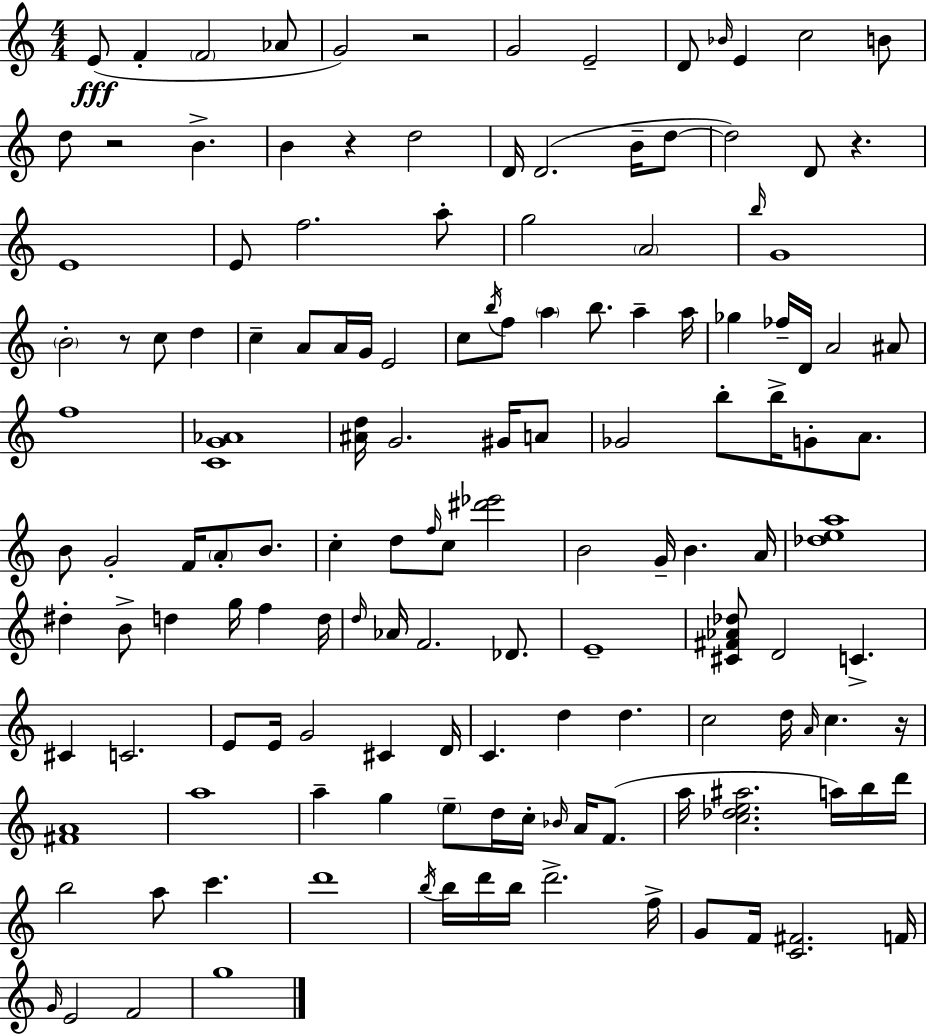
X:1
T:
M:4/4
L:1/8
K:Am
(!fff!E .F2 F4 _A | G4) z4 | G4 !tenuto!E4 | D {_B/2} E2 c4 =B |
d z4 !accent!B3 | B2 z2 d4 | D/2 (D6 !tenuto!B/2 d- | d4) D z3 |
E8 | E f6 .a | g4 A4 | {b/2} G8 |
.B4 z c d2 | !tenuto!c2 A A/2 G/2 E4 | c {/b/2} f a2 b3/2 !tenuto!a2 a/2 | _g2 !tenuto!_f/2 D/2 A4 ^A |
f8 | [CG_A]8 | [^Ad]/2 G6 ^G/2 =A | _G4 .b !accent!b/2 .=G A3/2 |
B .G4 F/2 .A B3/2 | .c2 d {f/2} c [^d'_e']4 | B4 !tenuto!G/2 B3 A/2 | [_dea]8 |
.^d2 !accent!B =d2 g/2 f2 =d/2 | {d/2} _A/2 F6 _D3/2 | !tenuto!E8 | [^C^F_A_d] =D4 !accent!=C3 |
^C2 =C6 | E E/2 G4 ^C2 D/2 | C3 d2 d3 | c4 d/2 {A/2} c3 z/2 |
[^FA]8 | a8 | !tenuto!a2 g2 !tenuto!e d/2 .c/2 {_B/2} A/2 (F3/2 | a/2 [c_de^a]6 =a/2) b/2 =d'/2 |
b4 a c'3 | d'8 | {/b/2} b/2 d'/2 b/2 !accent!d'6 !accent!f/2 | G F/2 [C^F]6 =F/2 |
{G/2} E4 F4 | g8 |]